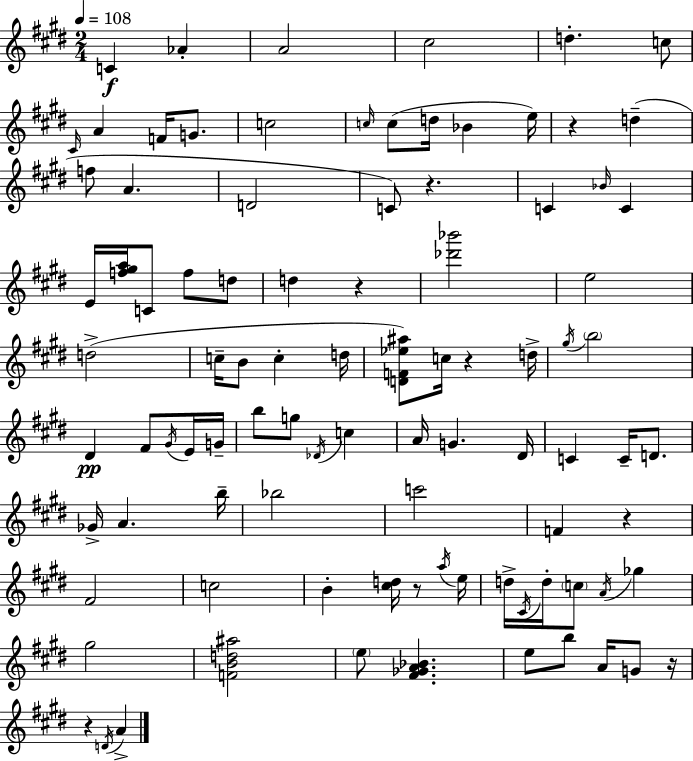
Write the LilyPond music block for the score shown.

{
  \clef treble
  \numericTimeSignature
  \time 2/4
  \key e \major
  \tempo 4 = 108
  c'4\f aes'4-. | a'2 | cis''2 | d''4.-. c''8 | \break \grace { cis'16 } a'4 f'16 g'8. | c''2 | \grace { c''16 }( c''8 d''16 bes'4 e''16) | r4 d''4--( | \break f''8 a'4. | d'2 | c'8) r4. | c'4 \grace { bes'16 } c'4 | \break e'16 <f'' gis'' a''>16 c'8 f''8 d''8 | d''4 r4 | <des''' bes'''>2 | e''2 | \break d''2->( | c''16-- b'8 c''4-. d''16 | <d' f' ees'' ais''>8) c''16 r4 d''16-> | \acciaccatura { gis''16 } \parenthesize b''2 | \break dis'4\pp fis'8 \acciaccatura { gis'16 } e'16 g'16-- | b''8 g''8 \acciaccatura { des'16 } c''4 | a'16 g'4. dis'16 | c'4 c'16-- d'8. | \break ges'16-> a'4. b''16-- | bes''2 | c'''2 | f'4 r4 | \break fis'2 | c''2 | b'4-. <cis'' d''>16 r8 \acciaccatura { a''16 } e''16 | d''16-> \acciaccatura { cis'16 } d''16-. \parenthesize c''8 \acciaccatura { a'16 } ges''4 | \break gis''2 | <f' b' d'' ais''>2 | \parenthesize e''8 <fis' ges' a' bes'>4. | e''8 b''8 a'16 g'8 r16 | \break r4 \acciaccatura { d'16 } a'4-> | \bar "|."
}